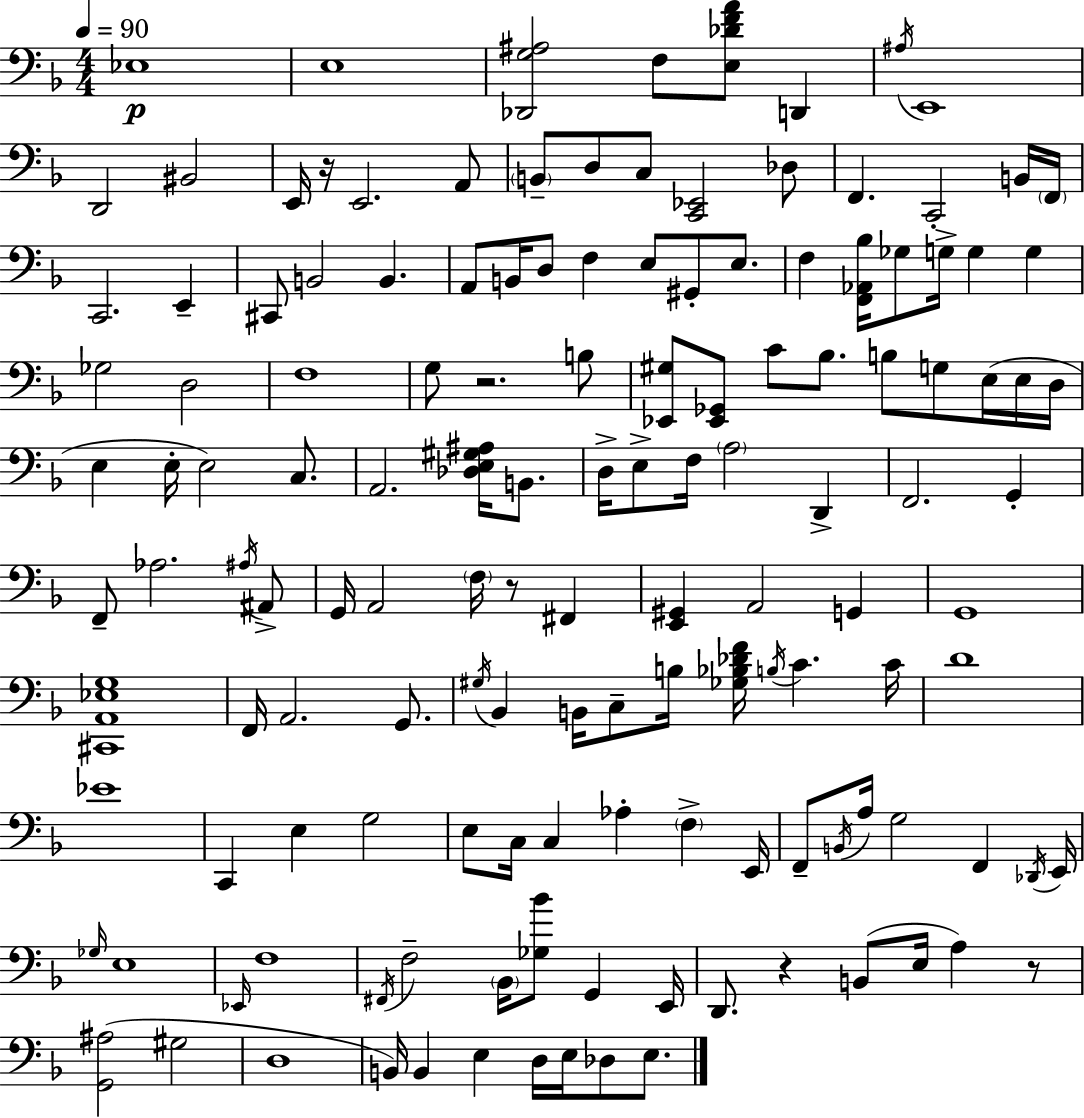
{
  \clef bass
  \numericTimeSignature
  \time 4/4
  \key d \minor
  \tempo 4 = 90
  ees1\p | e1 | <des, g ais>2 f8 <e des' f' a'>8 d,4 | \acciaccatura { ais16 } e,1 | \break d,2 bis,2 | e,16 r16 e,2. a,8 | \parenthesize b,8-- d8 c8 <c, ees,>2 des8 | f,4. c,2-. b,16 \parenthesize f,16 | \break c,2. e,4-- | cis,8 b,2 b,4. | a,8 b,16 d8 f4 e8 gis,8-. e8. | f4 <f, aes, bes>16 ges8 g16-> g4 g4 | \break ges2 d2 | f1 | g8 r2. b8 | <ees, gis>8 <ees, ges,>8 c'8 bes8. b8 g8 e16( e16 d16 | \break e4 e16-. e2) c8. | a,2. <des e gis ais>16 b,8. | d16-> e8-> f16 \parenthesize a2 d,4-> | f,2. g,4-. | \break f,8-- aes2. \acciaccatura { ais16 } ais,8-> | g,16 a,2 \parenthesize f16 r8 fis,4 | <e, gis,>4 a,2 g,4 | g,1 | \break <cis, a, ees g>1 | f,16 a,2. g,8. | \acciaccatura { gis16 } bes,4 b,16 c8-- b16 <ges bes des' f'>16 \acciaccatura { b16 } c'4. c'16 | d'1 | \break ees'1 | c,4 e4 g2 | e8 c16 c4 aes4-. \parenthesize f4-> e,16 | f,8-- \acciaccatura { b,16 } a16 g2 f,4 \acciaccatura { des,16 } e,16 | \break \grace { ges16 } e1 | \grace { ees,16 } f1 | \acciaccatura { fis,16 } f2-- \parenthesize bes,16 <ges bes'>8 g,4 e,16 | d,8. r4 b,8( e16 a4) r8 | \break <g, ais>2( gis2 | d1 | b,16) b,4 e4 d16 e16 des8 e8. | \bar "|."
}